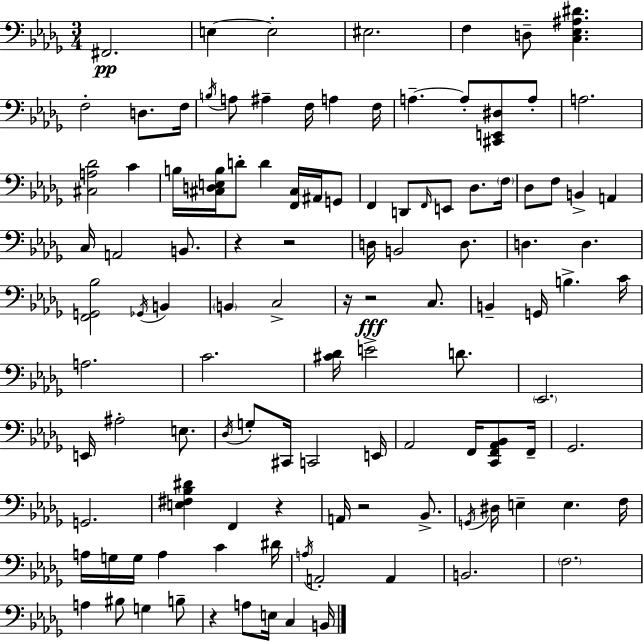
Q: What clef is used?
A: bass